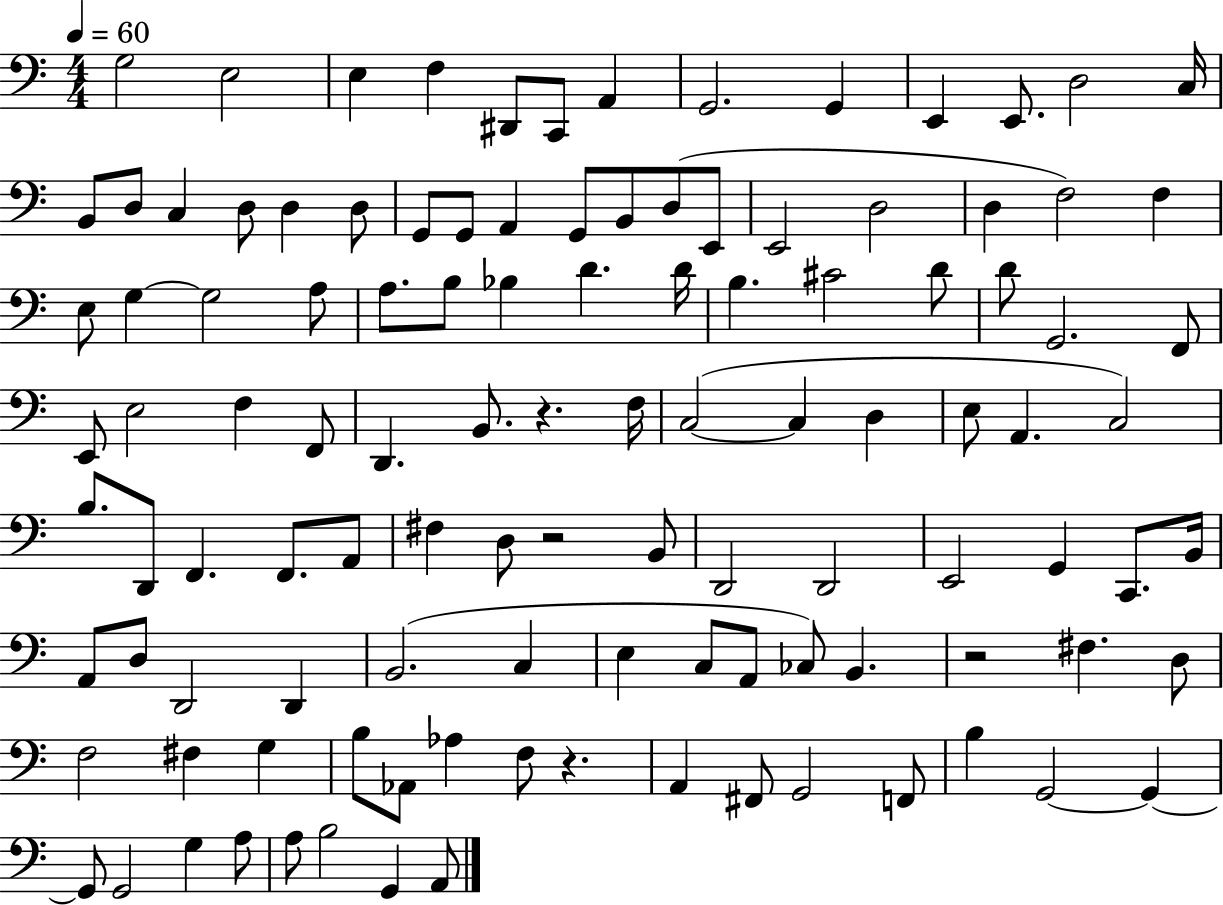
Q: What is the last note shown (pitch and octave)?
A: A2